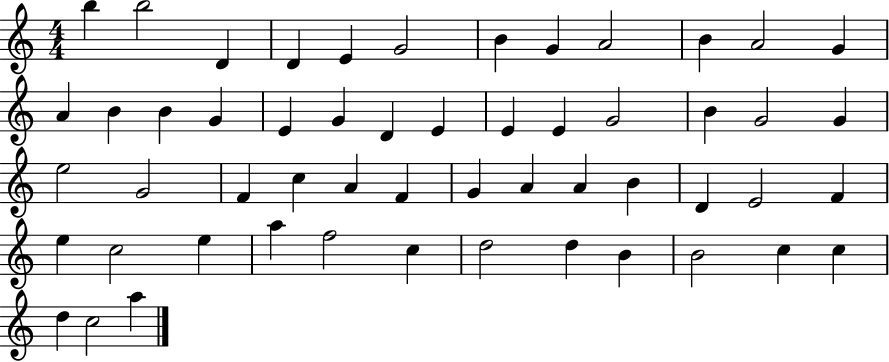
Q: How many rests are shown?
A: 0